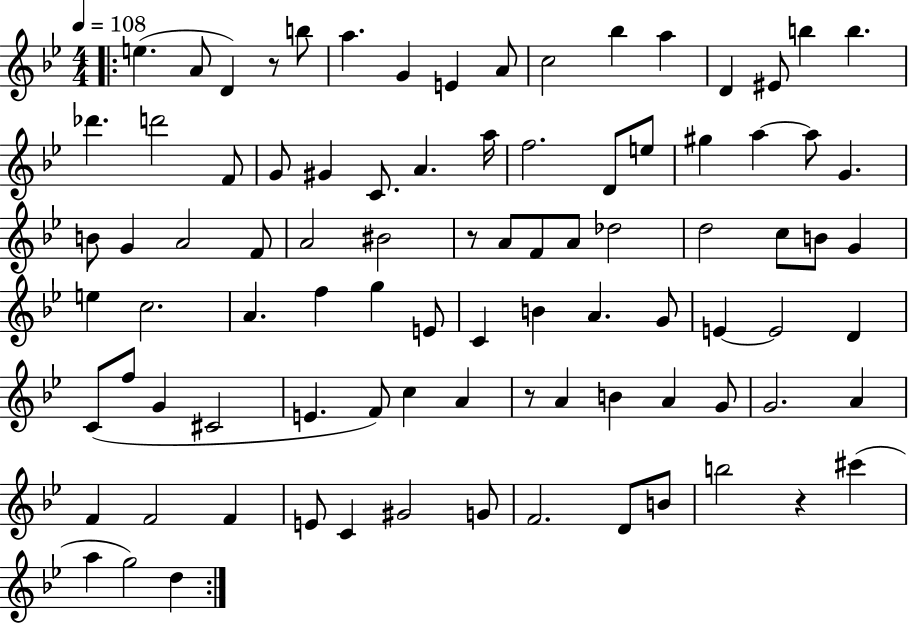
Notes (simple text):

E5/q. A4/e D4/q R/e B5/e A5/q. G4/q E4/q A4/e C5/h Bb5/q A5/q D4/q E#4/e B5/q B5/q. Db6/q. D6/h F4/e G4/e G#4/q C4/e. A4/q. A5/s F5/h. D4/e E5/e G#5/q A5/q A5/e G4/q. B4/e G4/q A4/h F4/e A4/h B#4/h R/e A4/e F4/e A4/e Db5/h D5/h C5/e B4/e G4/q E5/q C5/h. A4/q. F5/q G5/q E4/e C4/q B4/q A4/q. G4/e E4/q E4/h D4/q C4/e F5/e G4/q C#4/h E4/q. F4/e C5/q A4/q R/e A4/q B4/q A4/q G4/e G4/h. A4/q F4/q F4/h F4/q E4/e C4/q G#4/h G4/e F4/h. D4/e B4/e B5/h R/q C#6/q A5/q G5/h D5/q